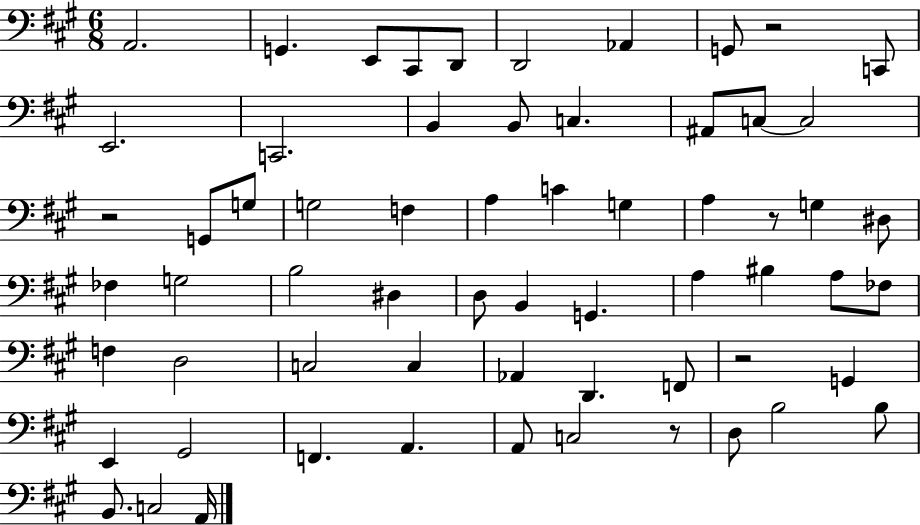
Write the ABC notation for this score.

X:1
T:
M:6/8
L:1/8
K:A clef=bass
A,,6 | =G,,3 E,, C,, D,, | D,,4 _A,,2 | =G,, z4 =C,, |
E,,6 | =C,,6 | B,,2 B,, =C,3 | ^A,, =C,- =C,4 |
z4 =G,, =G, | =G,4 =F,2 | A,2 =C2 =G,2 | A,2 z =G,2 ^D, |
_F,2 =G,4 | B,4 ^D,2 | D, B,,2 =G,,3 | A,2 ^B,2 A, _F, |
=F,2 D,4 | =C,4 =C,2 | _A,,2 D,,3 =F,, | z4 =G,,2 |
E,,2 G,,4 | =F,,3 A,,3 | A,, =C,4 z | D, B,4 B, |
B,,3/2 =C,4 A,,/2 |]